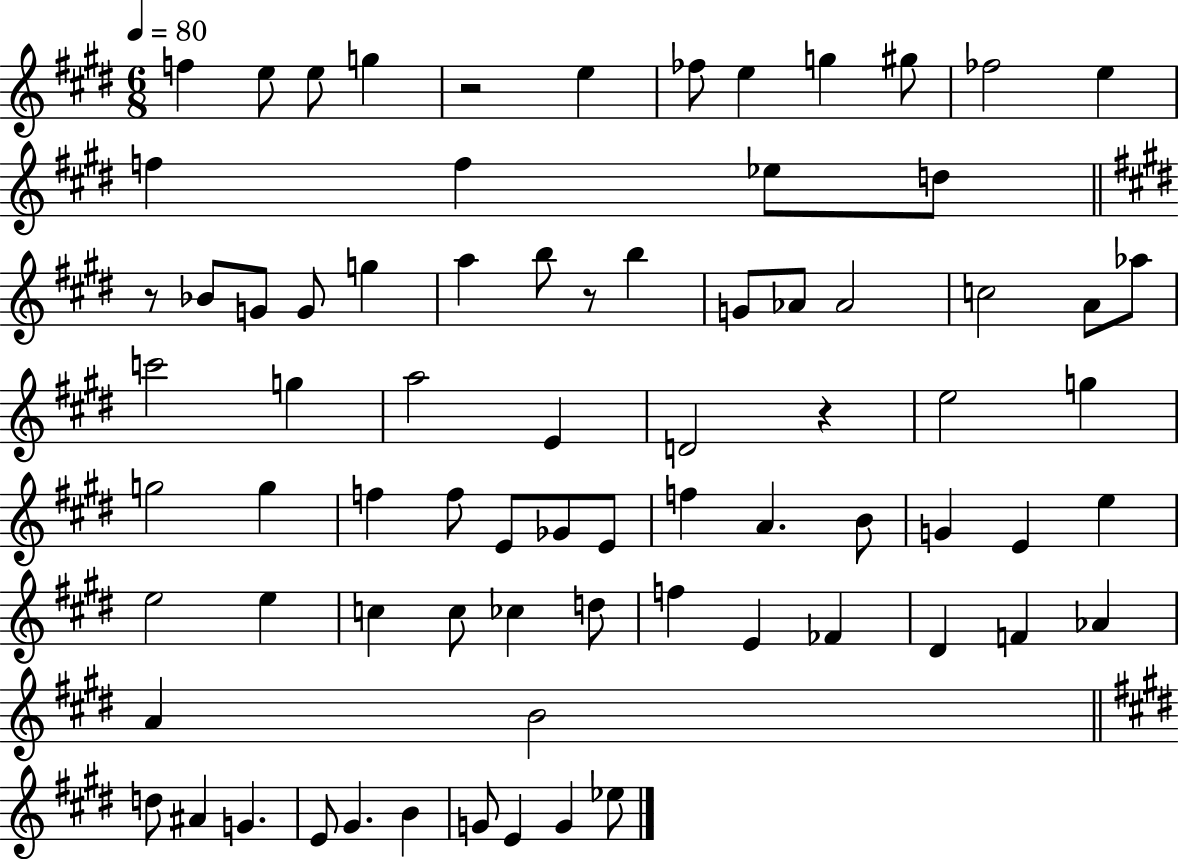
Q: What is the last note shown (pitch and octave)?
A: Eb5